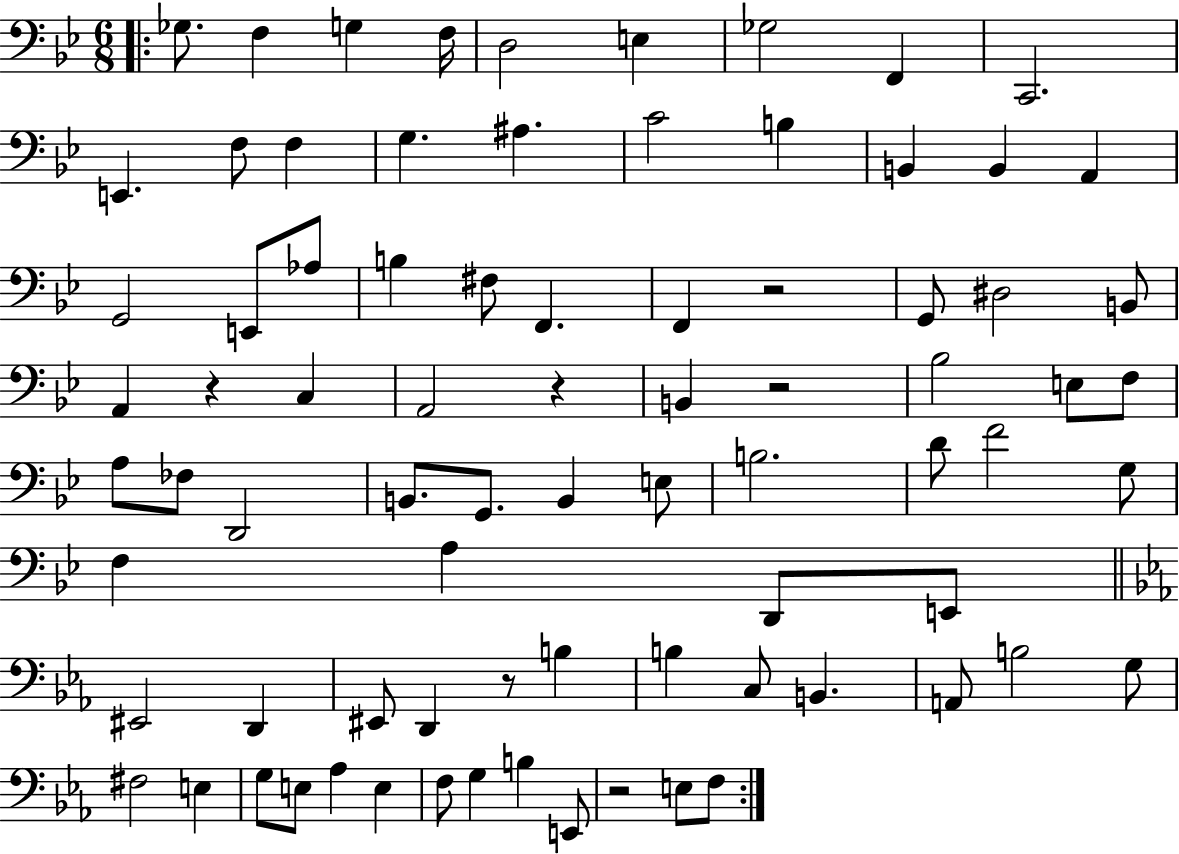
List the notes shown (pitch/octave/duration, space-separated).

Gb3/e. F3/q G3/q F3/s D3/h E3/q Gb3/h F2/q C2/h. E2/q. F3/e F3/q G3/q. A#3/q. C4/h B3/q B2/q B2/q A2/q G2/h E2/e Ab3/e B3/q F#3/e F2/q. F2/q R/h G2/e D#3/h B2/e A2/q R/q C3/q A2/h R/q B2/q R/h Bb3/h E3/e F3/e A3/e Fb3/e D2/h B2/e. G2/e. B2/q E3/e B3/h. D4/e F4/h G3/e F3/q A3/q D2/e E2/e E#2/h D2/q E#2/e D2/q R/e B3/q B3/q C3/e B2/q. A2/e B3/h G3/e F#3/h E3/q G3/e E3/e Ab3/q E3/q F3/e G3/q B3/q E2/e R/h E3/e F3/e